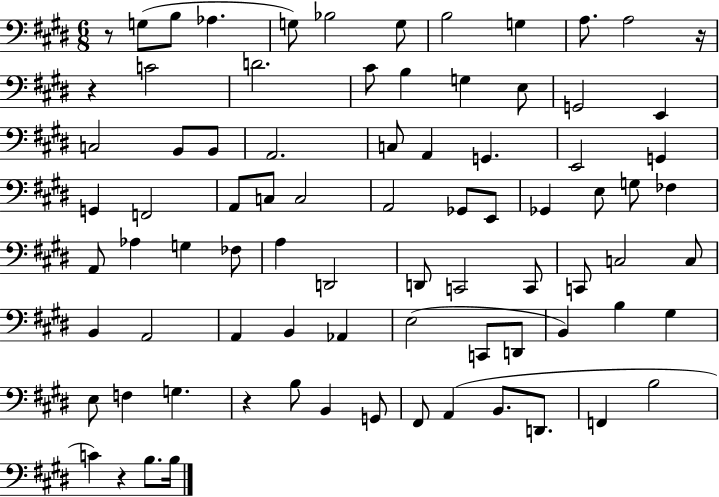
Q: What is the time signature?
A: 6/8